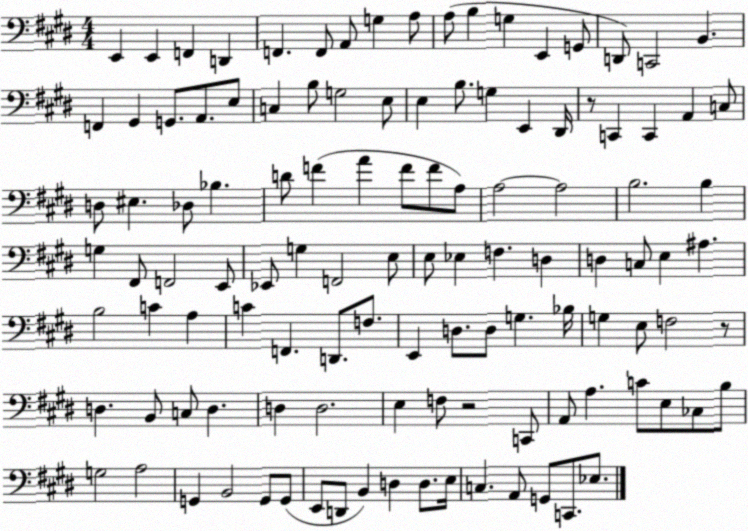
X:1
T:
M:4/4
L:1/8
K:E clef=bass
E,,2 E,,2 =F,,2 =D,,2 | =F,,3 =F,, A,, =G,2 A, | (A, B,2 =G,2 E,,2 =G,, | =D,,) =C,,4 B,,3 |
=F,,2 G,,2 =G,,3/2 A,,3/2 E, | =C,2 B, =G,4 E, | E,2 B,3/2 =G,2 E,,2 D,,/2 | z =C,,2 =C,,2 A,,2 =C, |
=D, ^E,3 _D, _B,3 | =D (=F2 A2 =F =F A,) | A,4- A,4 | B,6 B,2 |
=G,2 F,, =F,,4 E,, | _E,, =G,2 =F,,4 =E, | E, _E,2 =F,3 =D,2 | =D,2 =C, E,2 ^A,3 |
B,4 =C2 A,2 | =C2 =F,,3 =D,,3/2 =F,3/2 | E,,2 =D,3/2 =D, =G,3 _B,/2 | =G,2 E, =F,4 z |
=D,3 B,, =C, =D,3 | =D,2 =D,6 | E,2 =F, z4 =C,, | A,, A,3 =C E, _C, B, |
=G,4 A,4 | =G,,2 B,,4 =G,, (=G,, | E,, =D,, B,,2) =D,2 =D,3/2 E,/2 | =C,3 A,, =G,, =C,,3/2 _E,3/2 |]